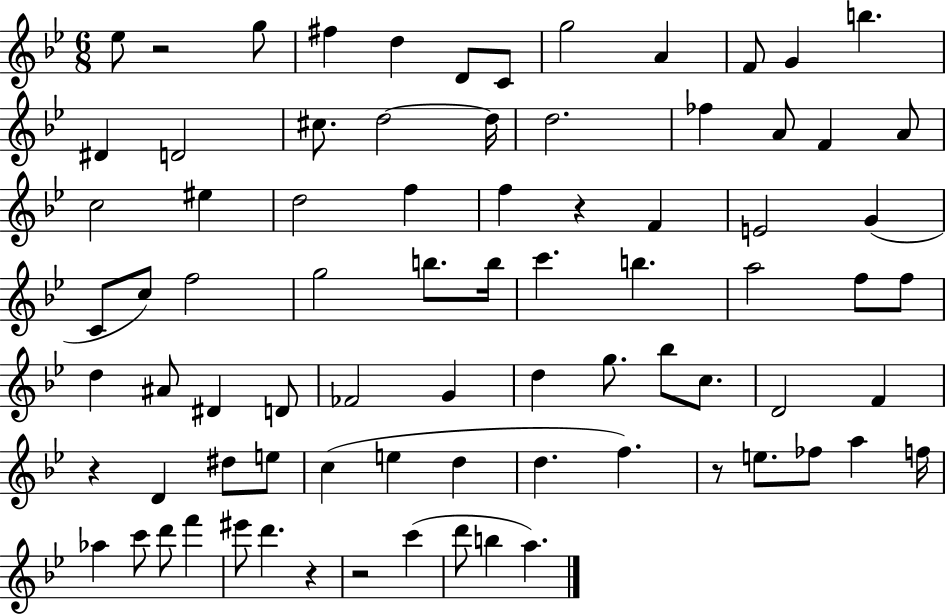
{
  \clef treble
  \numericTimeSignature
  \time 6/8
  \key bes \major
  ees''8 r2 g''8 | fis''4 d''4 d'8 c'8 | g''2 a'4 | f'8 g'4 b''4. | \break dis'4 d'2 | cis''8. d''2~ d''16 | d''2. | fes''4 a'8 f'4 a'8 | \break c''2 eis''4 | d''2 f''4 | f''4 r4 f'4 | e'2 g'4( | \break c'8 c''8) f''2 | g''2 b''8. b''16 | c'''4. b''4. | a''2 f''8 f''8 | \break d''4 ais'8 dis'4 d'8 | fes'2 g'4 | d''4 g''8. bes''8 c''8. | d'2 f'4 | \break r4 d'4 dis''8 e''8 | c''4( e''4 d''4 | d''4. f''4.) | r8 e''8. fes''8 a''4 f''16 | \break aes''4 c'''8 d'''8 f'''4 | eis'''8 d'''4. r4 | r2 c'''4( | d'''8 b''4 a''4.) | \break \bar "|."
}